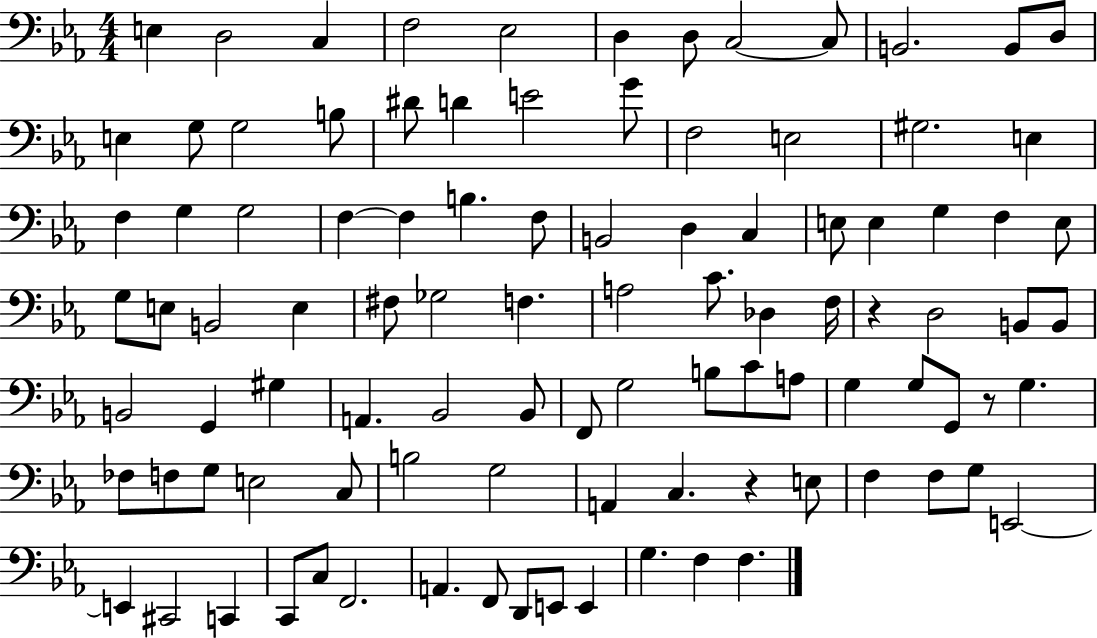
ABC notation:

X:1
T:
M:4/4
L:1/8
K:Eb clef=bass
=E,2 D,4 C,2 | F,4 E,4 | D,2 D, C,4- C, | =B,,6 =B,, D, |
=E,2 G, G,4 =B, | ^D =D2 =E4 G | F,4 =E,4 | ^G,6 =E,2 |
F,2 G,2 G,4 | F,2- F,2 =B,3 F, | =B,,4 D,2 C,2 | =E, =E,2 G,2 F,2 =E, |
G, =E, =B,,4 =E,2 | ^F, _G,4 =F,3 | =A,4 C3/2 _D,2 F,/2 | z2 D,4 =B,, =B,, |
=B,,4 G,,2 ^G,2 | =A,,3 B,,4 B,, | F,, G,4 =B, C =A, | G,2 G, G,, z G,3 |
_F, =F, G, =E,4 C, | =B,4 G,4 | =A,,2 C,3 z2 =E, | F,2 F, G, =E,,4- |
=E,,2 ^C,,4 =C,,2 | C,, C, F,,6 | =A,,3 F,, D,, =E,, =E,,2 | G,3 F,2 F,3 |]